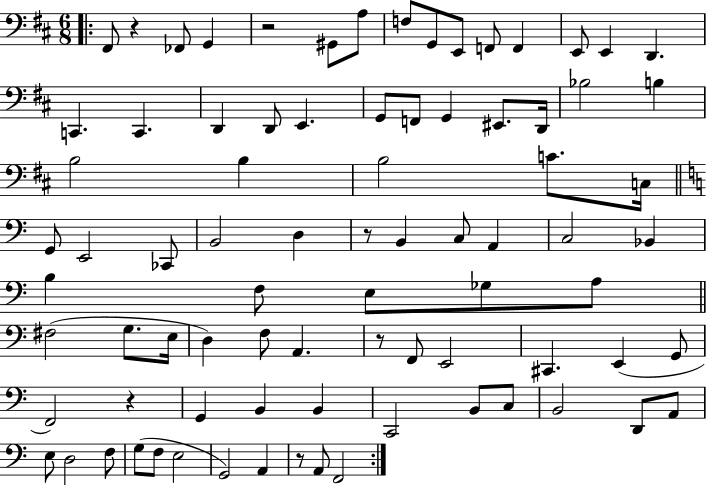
F#2/e R/q Fb2/e G2/q R/h G#2/e A3/e F3/e G2/e E2/e F2/e F2/q E2/e E2/q D2/q. C2/q. C2/q. D2/q D2/e E2/q. G2/e F2/e G2/q E#2/e. D2/s Bb3/h B3/q B3/h B3/q B3/h C4/e. C3/s G2/e E2/h Cb2/e B2/h D3/q R/e B2/q C3/e A2/q C3/h Bb2/q B3/q F3/e E3/e Gb3/e A3/e F#3/h G3/e. E3/s D3/q F3/e A2/q. R/e F2/e E2/h C#2/q. E2/q G2/e F2/h R/q G2/q B2/q B2/q C2/h B2/e C3/e B2/h D2/e A2/e E3/e D3/h F3/e G3/e F3/e E3/h G2/h A2/q R/e A2/e F2/h